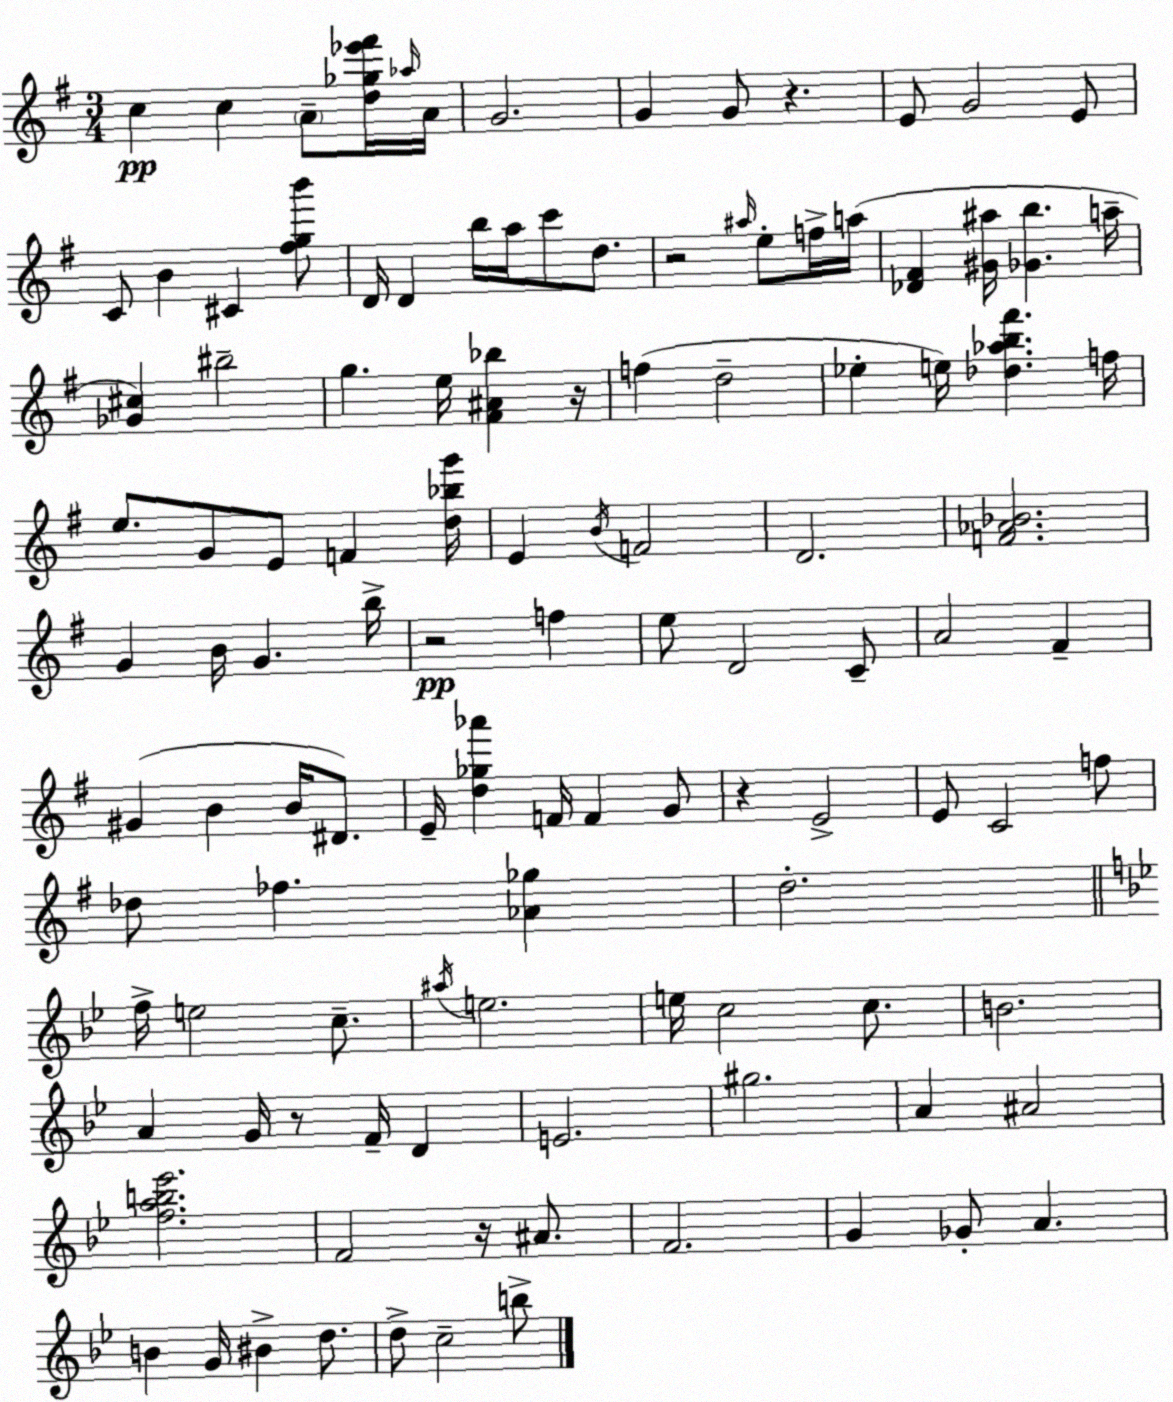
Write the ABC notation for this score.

X:1
T:
M:3/4
L:1/8
K:G
!pp!c2 c2 !tenuto!A [d_g_e'f']/2 {_a/2} =A/2 | G6 | G2 G z3 | E G4 E |
C B2 ^C2 [fgb'] | D/2 D2 b/2 a/2 c' d3/2 | z4 {^a/2} .e !accent!=f/2 (=a/2 | [_DF]2 [^G^a]/2 [_Gb]3 !tenuto!=a/2 |
[_G^c]2) !tenuto!^b4 | g3 e/2 [F^A_b]2 z/2 | (=f2 !tenuto!d4 | ._e2 =e/2) [_d_abf']3 =f/2 |
e3/2 G E =F2 [d_bg']/2 | E2 {/B/2} =F4 | D6 | [=F_A_B]6 |
G2 B/2 G3 !accent!b/2 | !pp!z4 =f2 | e D4 !tenuto!C | A4 !tenuto!F2 |
(^G2 B2 B/2 ^D3/2) | !tenuto!E/2 [d_g_a']2 =F/2 =F2 =G | z2 !accent!E4 | E C4 =f |
_d _f3 [_A_g]2 | .d6 ||
K:Bb
!accent!f/2 =e4 !tenuto!c3/2 | {/^a/2} =e6 | =e/2 c4 c3/2 | =B6 |
A2 G/2 z !tenuto!F/2 D2 | =E6 | ^g6 | A2 ^A4 |
[fa=be']6 | F4 z/2 ^A3/2 | F6 | G2 ._G A3 |
=B2 G/2 !accent!^B2 d3/2 | !accent!d !tenuto!c4 !accent!=b |]